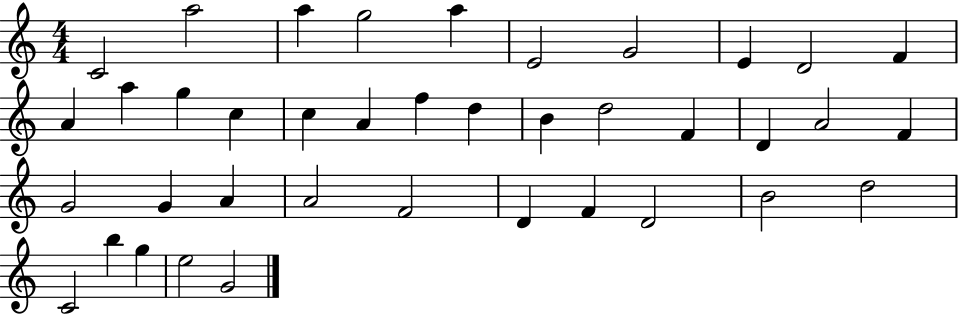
{
  \clef treble
  \numericTimeSignature
  \time 4/4
  \key c \major
  c'2 a''2 | a''4 g''2 a''4 | e'2 g'2 | e'4 d'2 f'4 | \break a'4 a''4 g''4 c''4 | c''4 a'4 f''4 d''4 | b'4 d''2 f'4 | d'4 a'2 f'4 | \break g'2 g'4 a'4 | a'2 f'2 | d'4 f'4 d'2 | b'2 d''2 | \break c'2 b''4 g''4 | e''2 g'2 | \bar "|."
}